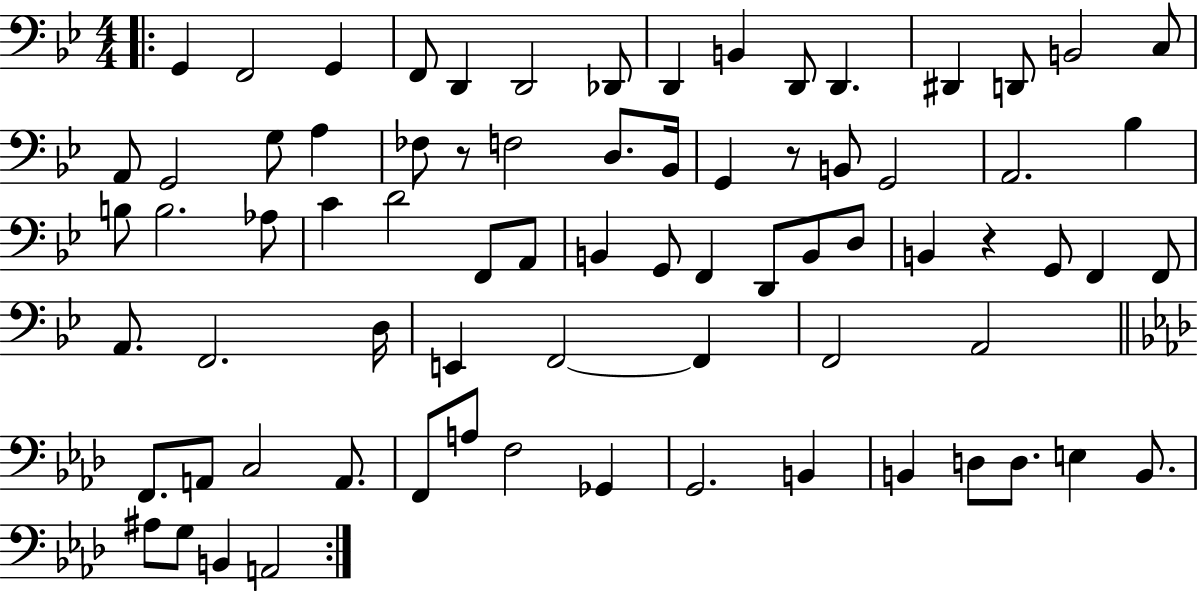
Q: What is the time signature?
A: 4/4